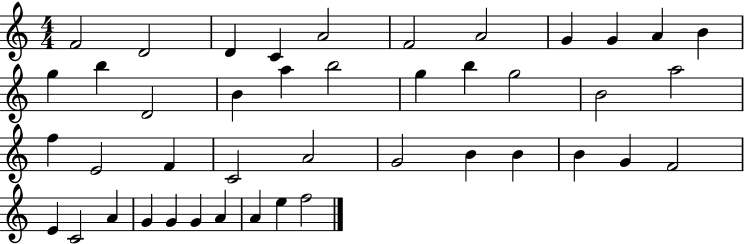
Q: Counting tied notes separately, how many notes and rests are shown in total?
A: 43